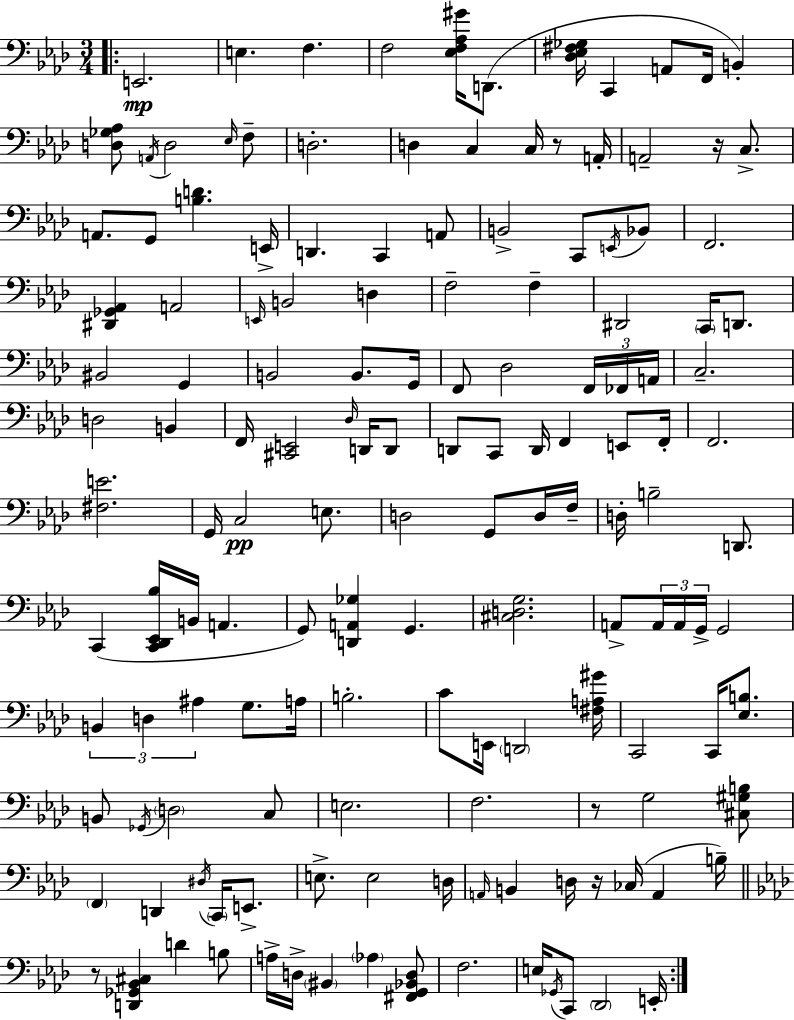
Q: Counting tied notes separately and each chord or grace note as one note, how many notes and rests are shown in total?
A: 148